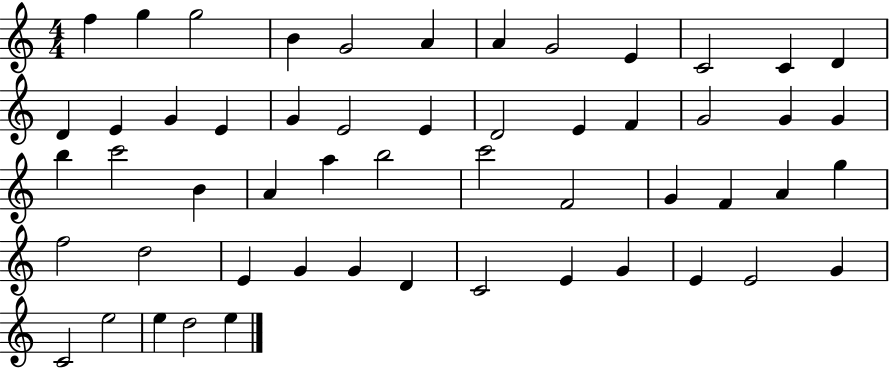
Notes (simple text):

F5/q G5/q G5/h B4/q G4/h A4/q A4/q G4/h E4/q C4/h C4/q D4/q D4/q E4/q G4/q E4/q G4/q E4/h E4/q D4/h E4/q F4/q G4/h G4/q G4/q B5/q C6/h B4/q A4/q A5/q B5/h C6/h F4/h G4/q F4/q A4/q G5/q F5/h D5/h E4/q G4/q G4/q D4/q C4/h E4/q G4/q E4/q E4/h G4/q C4/h E5/h E5/q D5/h E5/q